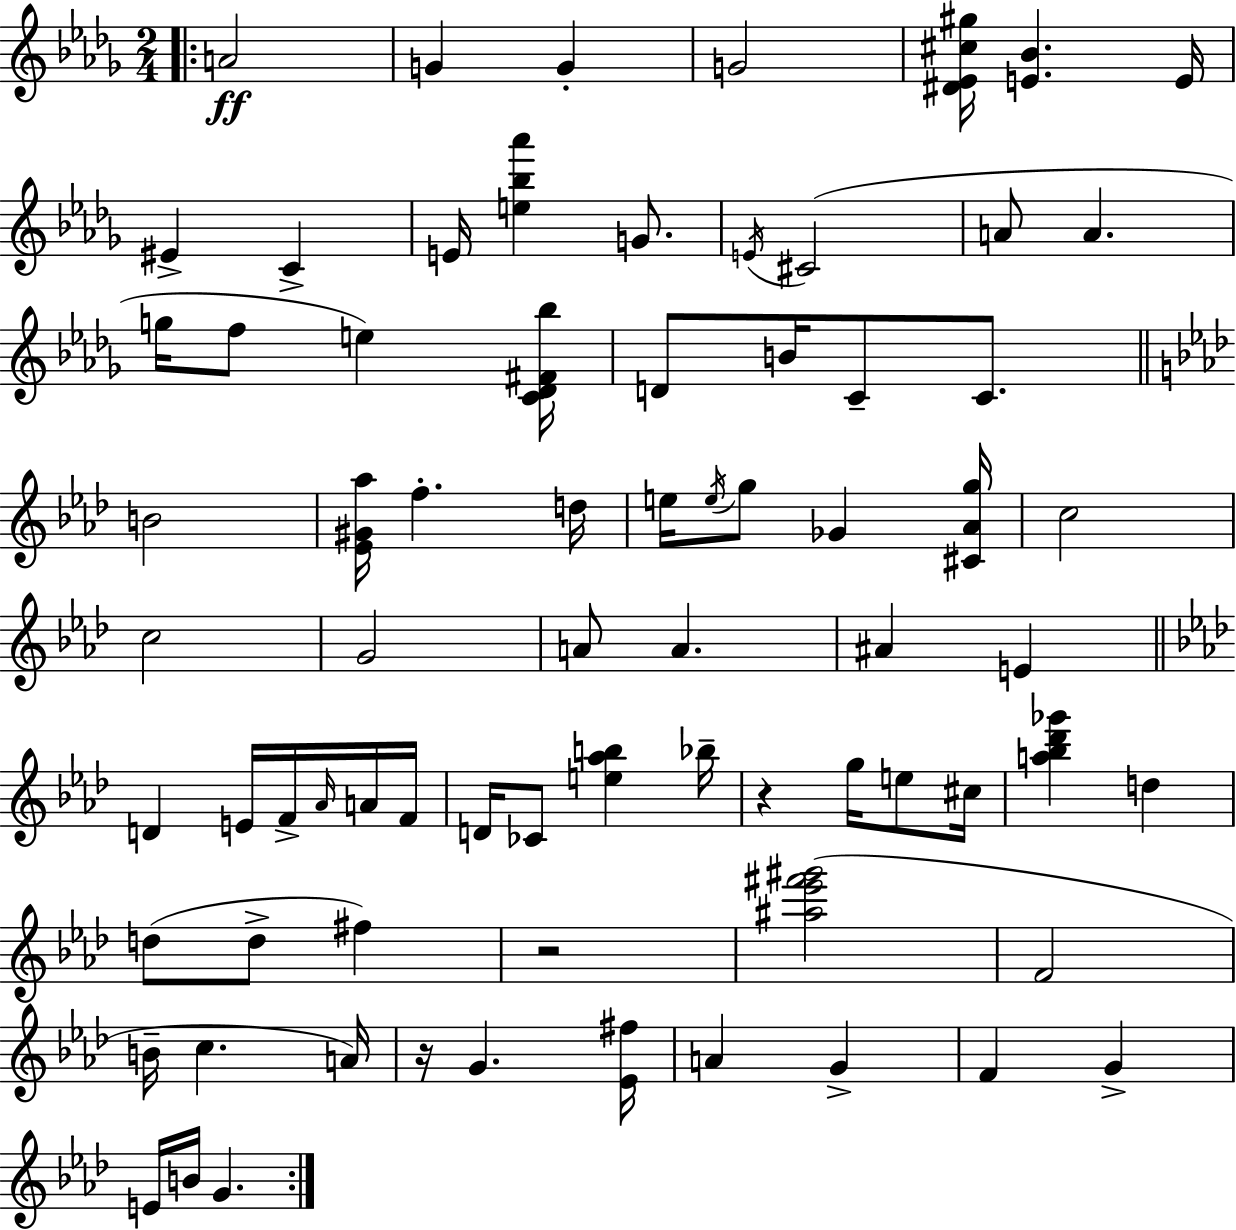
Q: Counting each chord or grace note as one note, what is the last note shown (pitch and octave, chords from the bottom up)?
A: G4